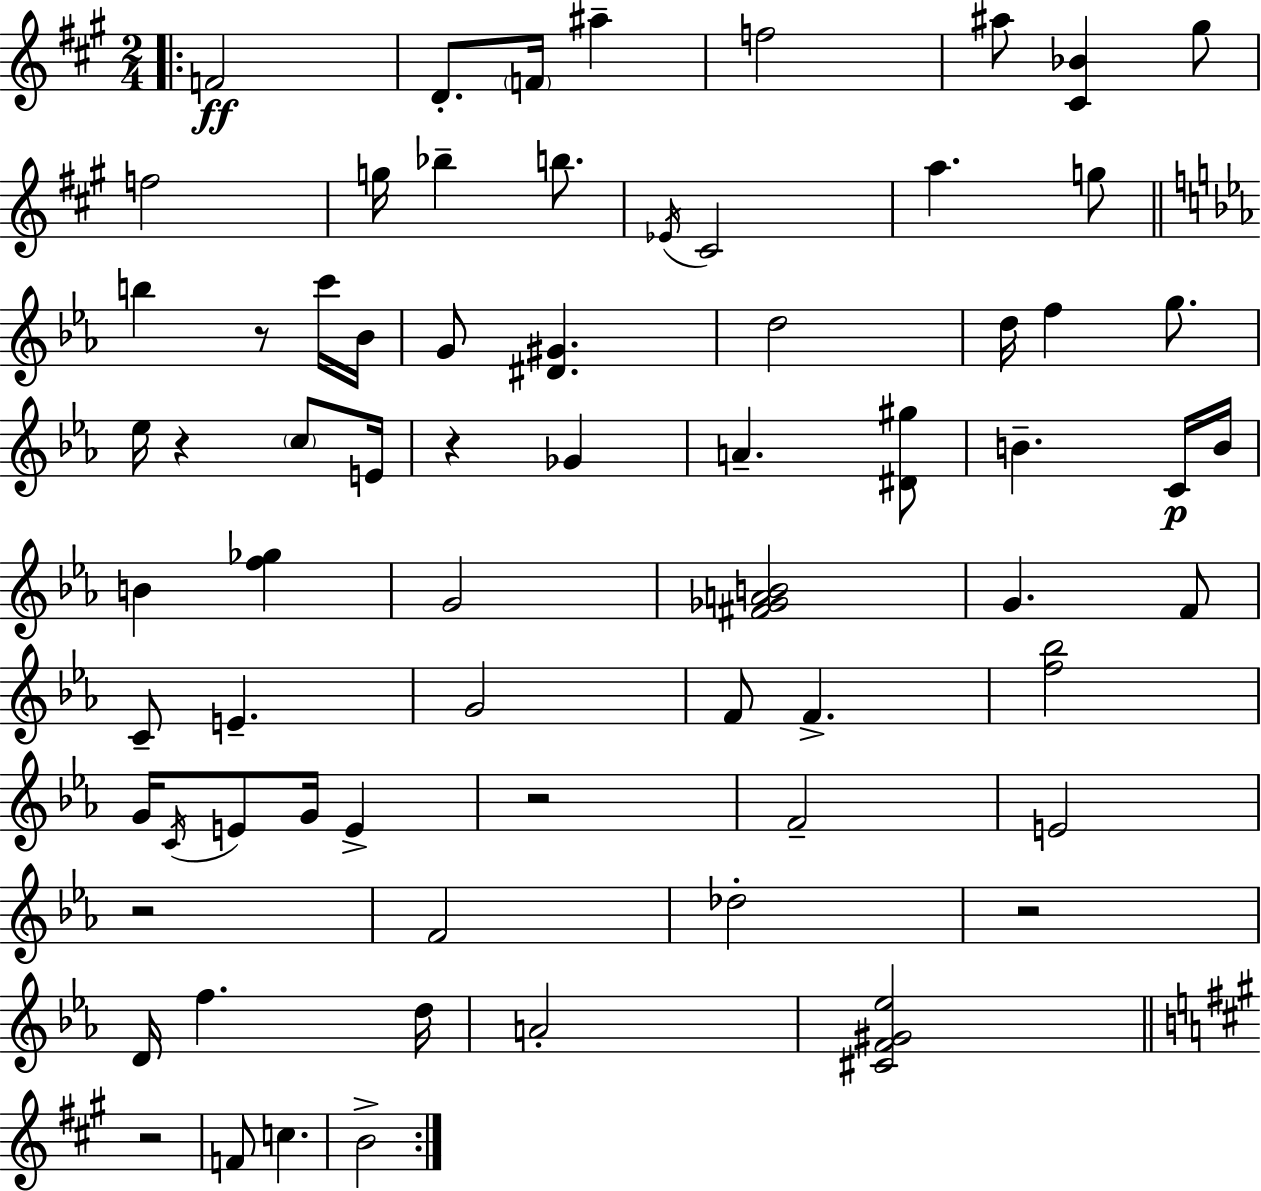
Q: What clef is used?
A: treble